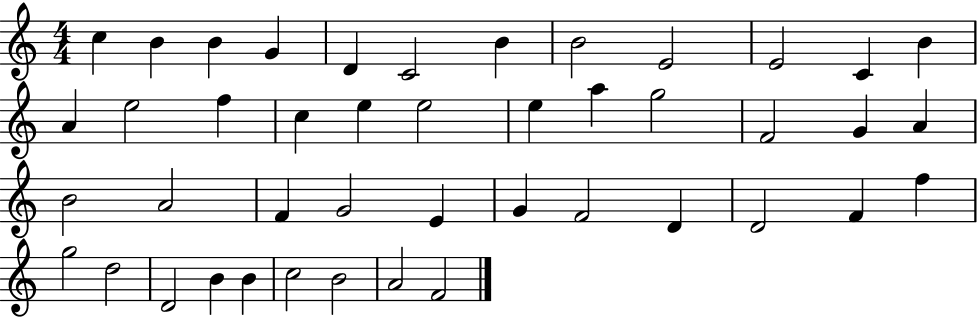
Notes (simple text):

C5/q B4/q B4/q G4/q D4/q C4/h B4/q B4/h E4/h E4/h C4/q B4/q A4/q E5/h F5/q C5/q E5/q E5/h E5/q A5/q G5/h F4/h G4/q A4/q B4/h A4/h F4/q G4/h E4/q G4/q F4/h D4/q D4/h F4/q F5/q G5/h D5/h D4/h B4/q B4/q C5/h B4/h A4/h F4/h